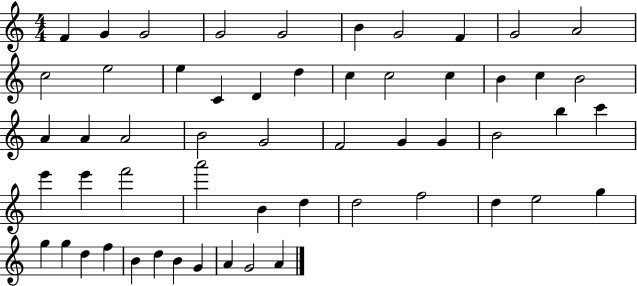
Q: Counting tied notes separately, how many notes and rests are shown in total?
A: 55